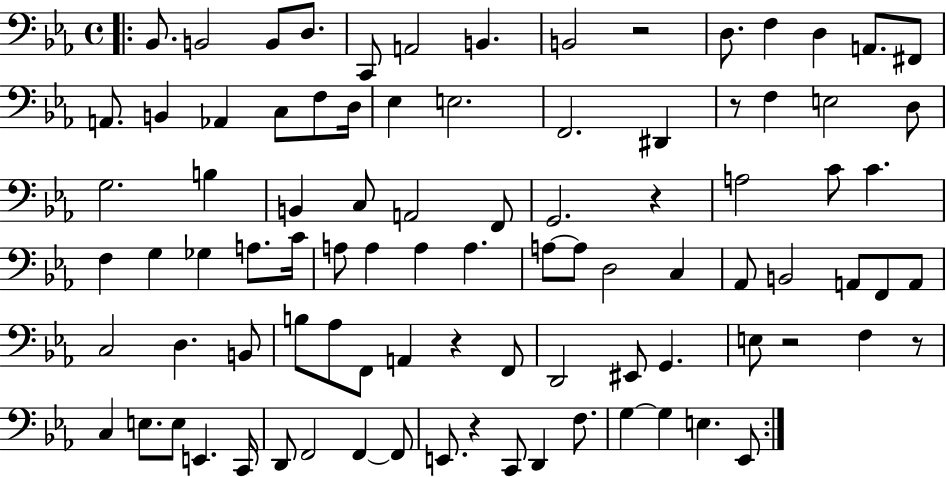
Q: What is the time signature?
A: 4/4